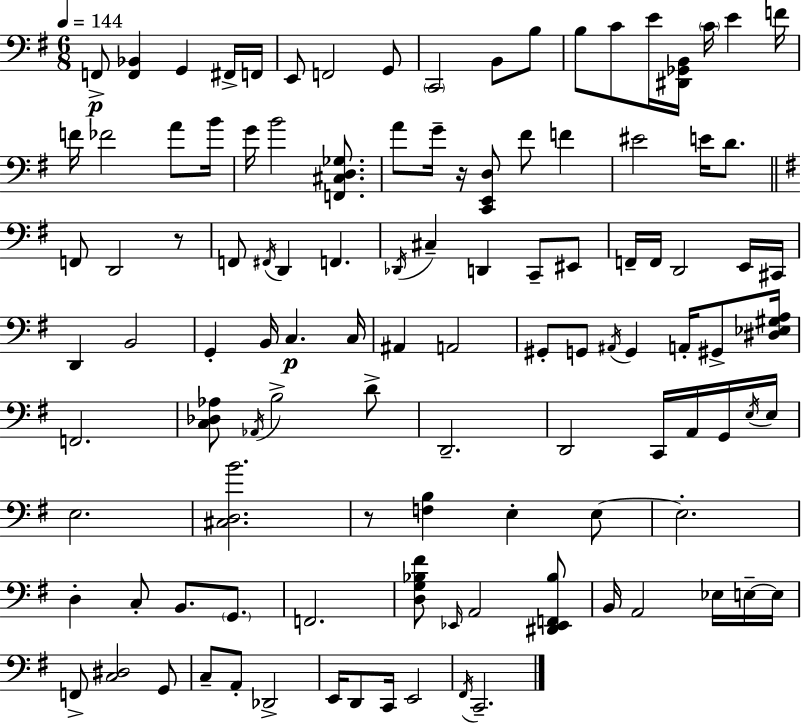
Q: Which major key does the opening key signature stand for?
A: G major